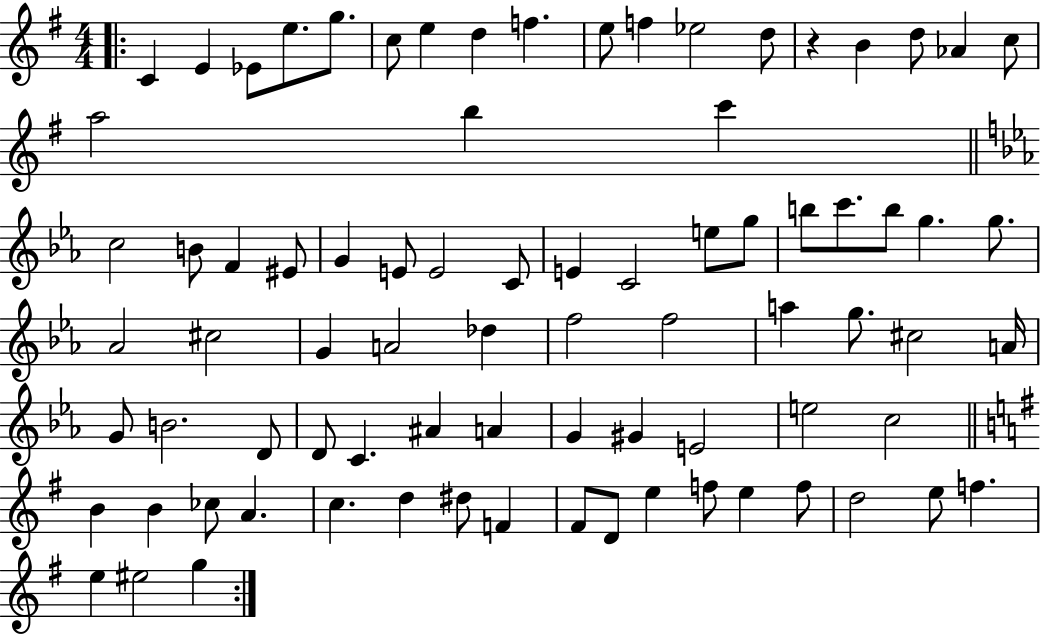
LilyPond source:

{
  \clef treble
  \numericTimeSignature
  \time 4/4
  \key g \major
  \repeat volta 2 { \bar ".|:" c'4 e'4 ees'8 e''8. g''8. | c''8 e''4 d''4 f''4. | e''8 f''4 ees''2 d''8 | r4 b'4 d''8 aes'4 c''8 | \break a''2 b''4 c'''4 | \bar "||" \break \key ees \major c''2 b'8 f'4 eis'8 | g'4 e'8 e'2 c'8 | e'4 c'2 e''8 g''8 | b''8 c'''8. b''8 g''4. g''8. | \break aes'2 cis''2 | g'4 a'2 des''4 | f''2 f''2 | a''4 g''8. cis''2 a'16 | \break g'8 b'2. d'8 | d'8 c'4. ais'4 a'4 | g'4 gis'4 e'2 | e''2 c''2 | \break \bar "||" \break \key g \major b'4 b'4 ces''8 a'4. | c''4. d''4 dis''8 f'4 | fis'8 d'8 e''4 f''8 e''4 f''8 | d''2 e''8 f''4. | \break e''4 eis''2 g''4 | }
}